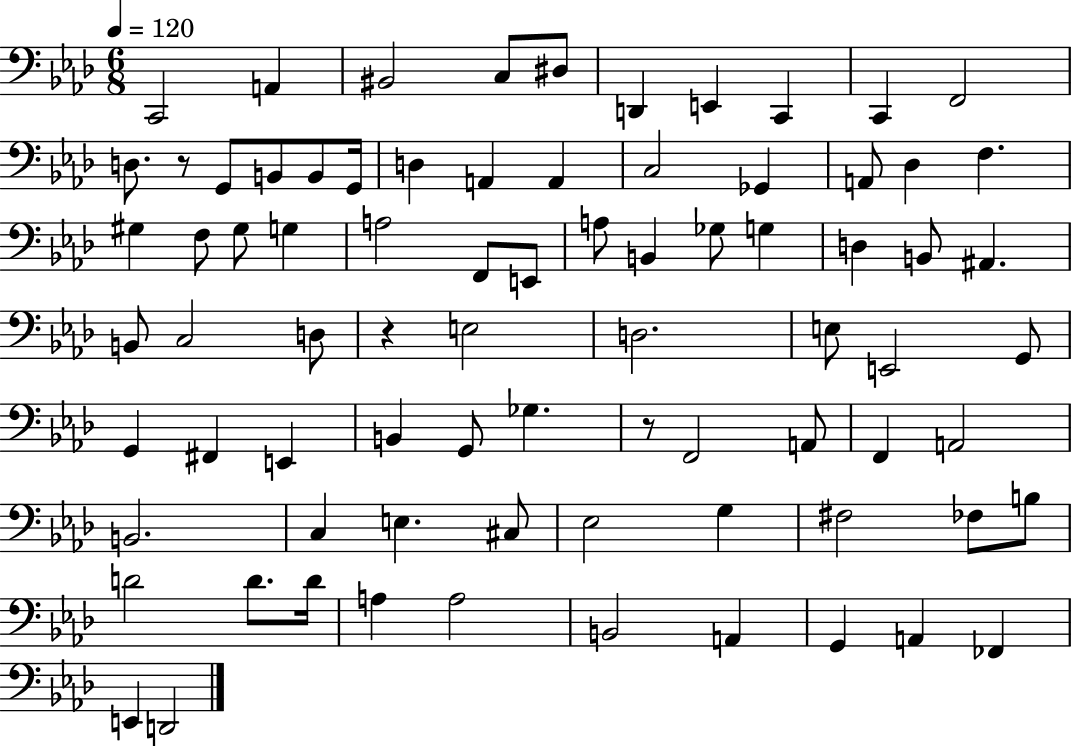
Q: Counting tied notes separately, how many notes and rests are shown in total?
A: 79